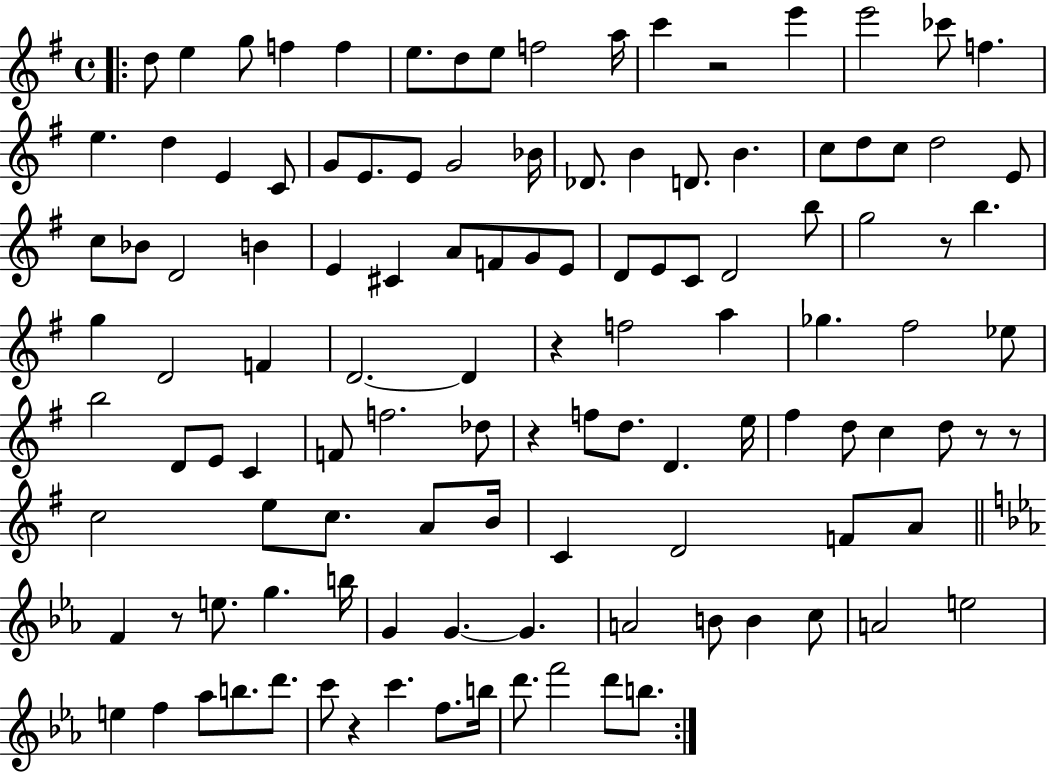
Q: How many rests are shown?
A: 8